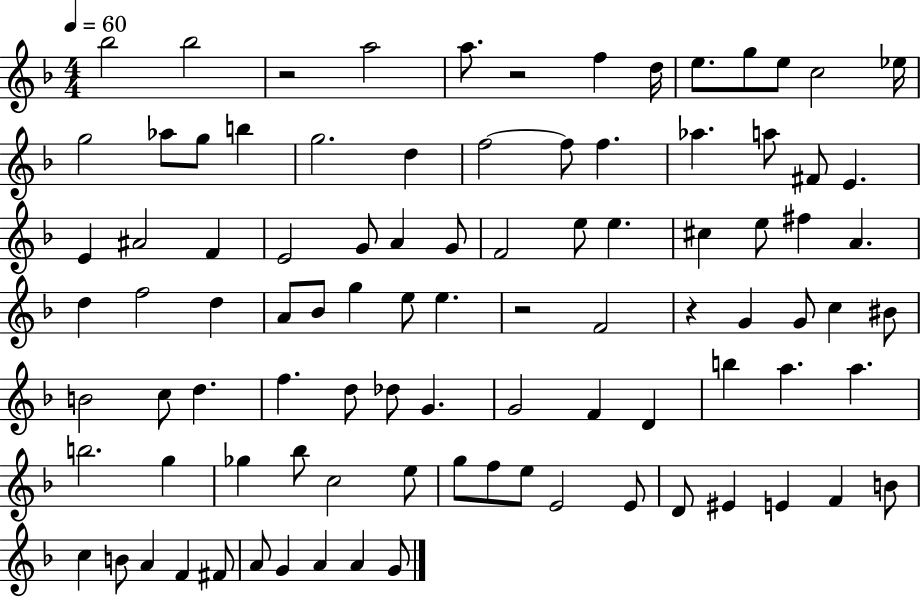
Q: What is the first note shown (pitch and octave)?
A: Bb5